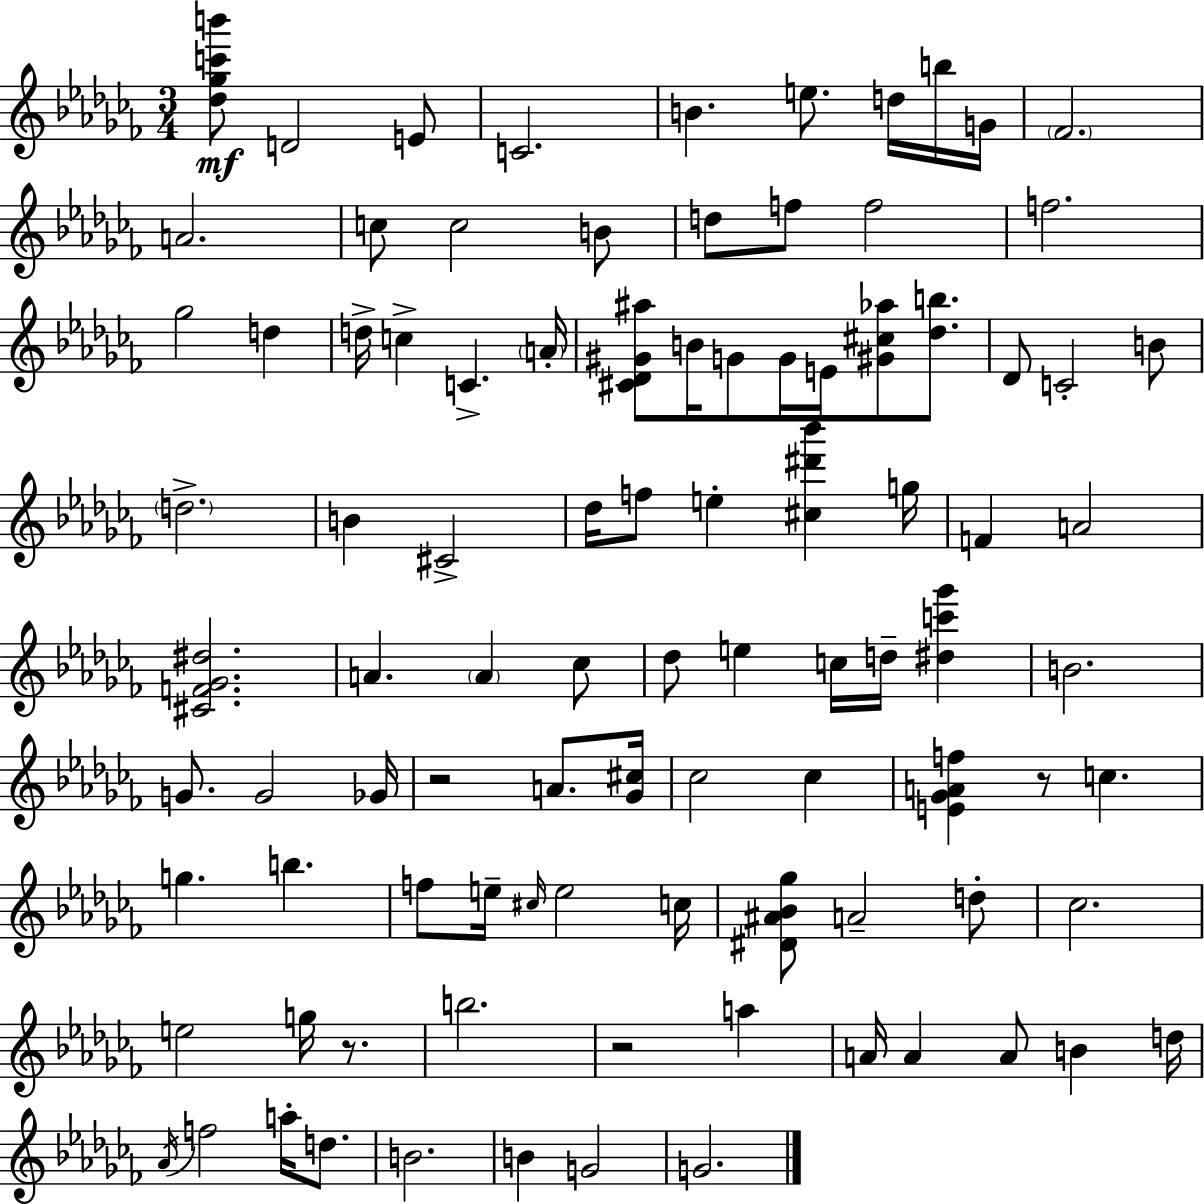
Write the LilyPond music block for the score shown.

{
  \clef treble
  \numericTimeSignature
  \time 3/4
  \key aes \minor
  <des'' ges'' c''' b'''>8\mf d'2 e'8 | c'2. | b'4. e''8. d''16 b''16 g'16 | \parenthesize fes'2. | \break a'2. | c''8 c''2 b'8 | d''8 f''8 f''2 | f''2. | \break ges''2 d''4 | d''16-> c''4-> c'4.-> \parenthesize a'16-. | <cis' des' gis' ais''>8 b'16 g'8 g'16 e'16 <gis' cis'' aes''>8 <des'' b''>8. | des'8 c'2-. b'8 | \break \parenthesize d''2.-> | b'4 cis'2-> | des''16 f''8 e''4-. <cis'' dis''' bes'''>4 g''16 | f'4 a'2 | \break <cis' f' ges' dis''>2. | a'4. \parenthesize a'4 ces''8 | des''8 e''4 c''16 d''16-- <dis'' c''' ges'''>4 | b'2. | \break g'8. g'2 ges'16 | r2 a'8. <ges' cis''>16 | ces''2 ces''4 | <e' ges' a' f''>4 r8 c''4. | \break g''4. b''4. | f''8 e''16-- \grace { cis''16 } e''2 c''16 | <dis' ais' bes' ges''>8 a'2-- d''8-. | ces''2. | \break e''2 g''16 r8. | b''2. | r2 a''4 | a'16 a'4 a'8 b'4 d''16 | \break \acciaccatura { aes'16 } f''2 a''16-. d''8. | b'2. | b'4 g'2 | g'2. | \break \bar "|."
}